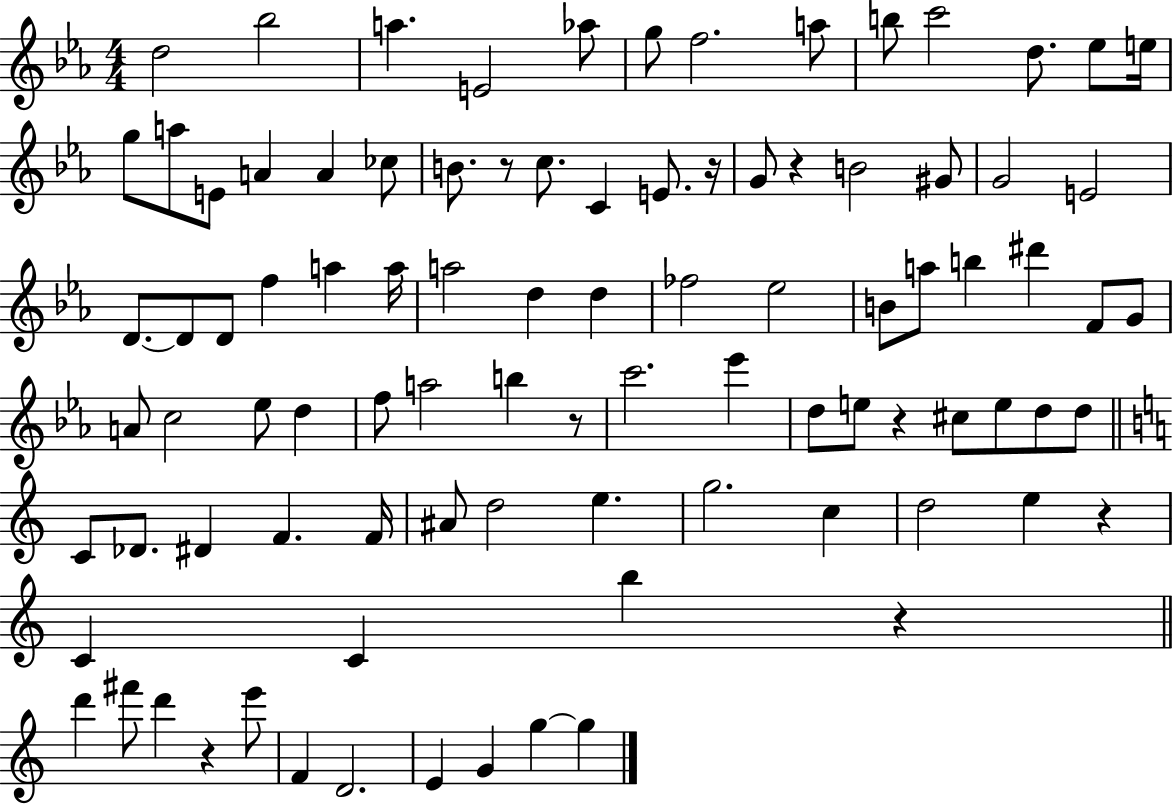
X:1
T:
M:4/4
L:1/8
K:Eb
d4 b4 | =a3 =E4 _a | g f6 =a | =b c'4 d3/2 e =e/2 |
g =a =E =A2 =A2 _c | =B3/2 z c3/2 C2 =E3/2 z/2 | G z2 =B4 ^G | G4 =E4 |
D3/2- D D f2 =a2 =a/2 | =a4 d2 d2 | _f4 e4 | =B =a =b2 ^d'2 F G |
=A c4 e d2 | f =a4 =b2 z | c'6 e'2 | d =e z2 ^c =e d d ||
K:Am
C _D3/2 ^D2 F3 F/2 | ^A d4 e3 | g6 c2 | d4 e2 z2 |
C2 C2 b2 z2 ||
K:C
d'2 ^f' d'2 z2 e' | F2 D6 | E2 G2 g2- g2 |]